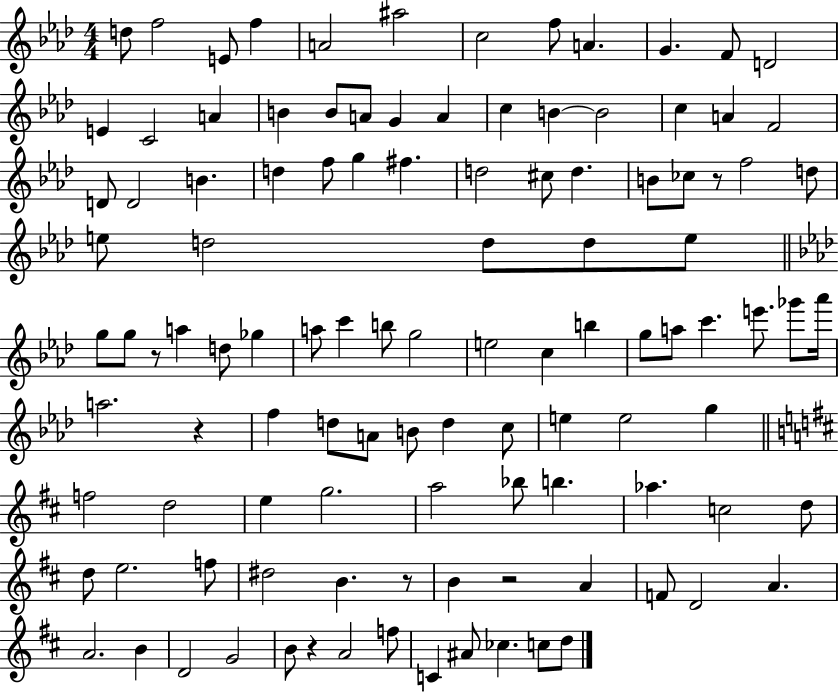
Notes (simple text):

D5/e F5/h E4/e F5/q A4/h A#5/h C5/h F5/e A4/q. G4/q. F4/e D4/h E4/q C4/h A4/q B4/q B4/e A4/e G4/q A4/q C5/q B4/q B4/h C5/q A4/q F4/h D4/e D4/h B4/q. D5/q F5/e G5/q F#5/q. D5/h C#5/e D5/q. B4/e Cb5/e R/e F5/h D5/e E5/e D5/h D5/e D5/e E5/e G5/e G5/e R/e A5/q D5/e Gb5/q A5/e C6/q B5/e G5/h E5/h C5/q B5/q G5/e A5/e C6/q. E6/e. Gb6/e Ab6/s A5/h. R/q F5/q D5/e A4/e B4/e D5/q C5/e E5/q E5/h G5/q F5/h D5/h E5/q G5/h. A5/h Bb5/e B5/q. Ab5/q. C5/h D5/e D5/e E5/h. F5/e D#5/h B4/q. R/e B4/q R/h A4/q F4/e D4/h A4/q. A4/h. B4/q D4/h G4/h B4/e R/q A4/h F5/e C4/q A#4/e Cb5/q. C5/e D5/e